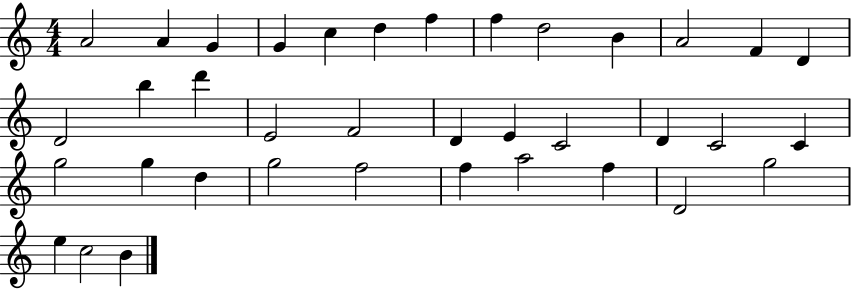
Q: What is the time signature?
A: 4/4